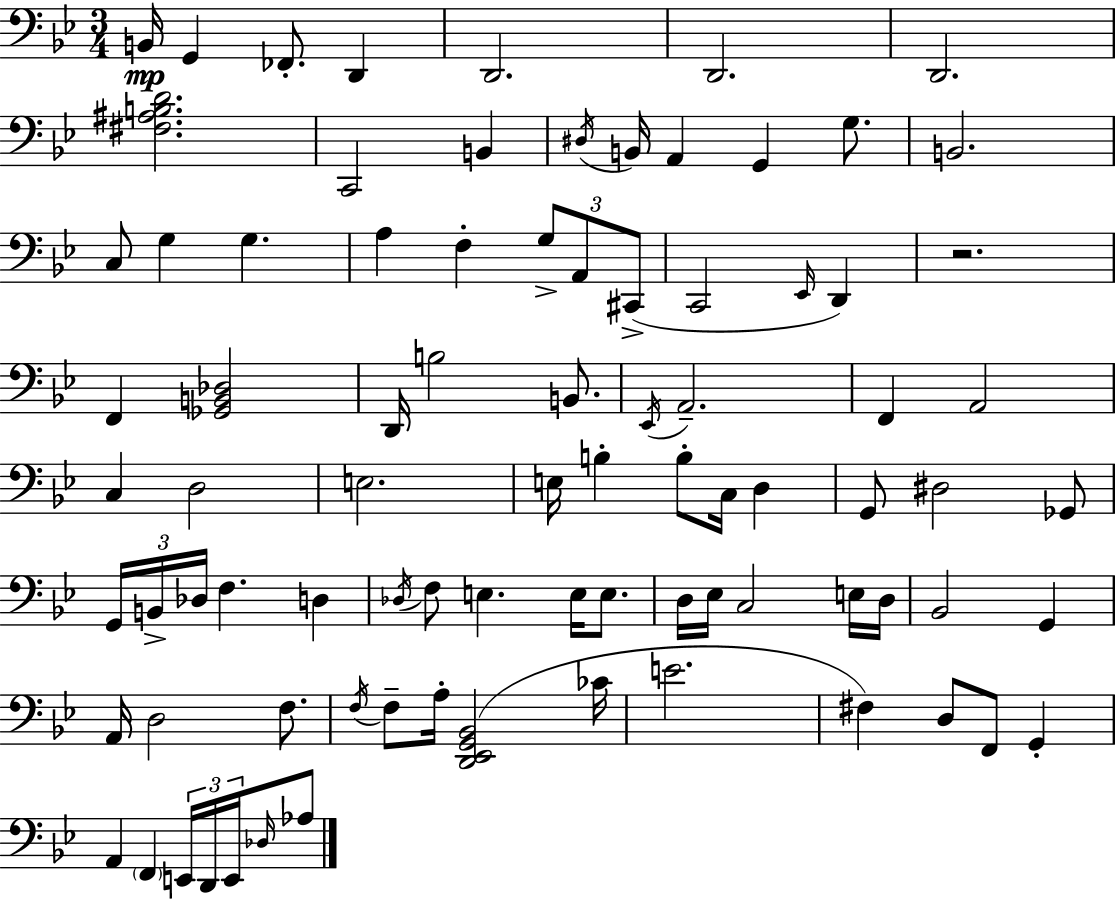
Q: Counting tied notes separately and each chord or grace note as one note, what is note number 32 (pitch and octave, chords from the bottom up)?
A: B2